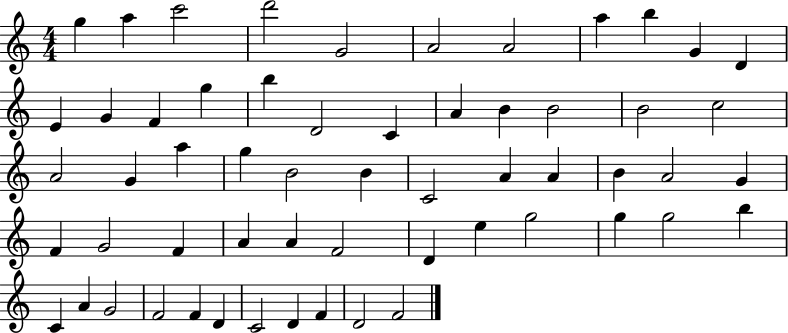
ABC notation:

X:1
T:
M:4/4
L:1/8
K:C
g2 a2 c'4 | d'4 G4 | A4 A4 | a2 b2 G2 D2 |
E2 G2 F2 g2 | b2 D4 C2 | A2 B2 B4 | B4 c4 |
A4 G2 a2 | g2 B4 B2 | C4 A2 A2 | B2 A4 G2 |
F2 G4 F2 | A2 A2 F4 | D2 e2 g4 | g2 g4 b2 |
C2 A2 G4 | F4 F2 D2 | C4 D2 F2 | D4 F4 |]